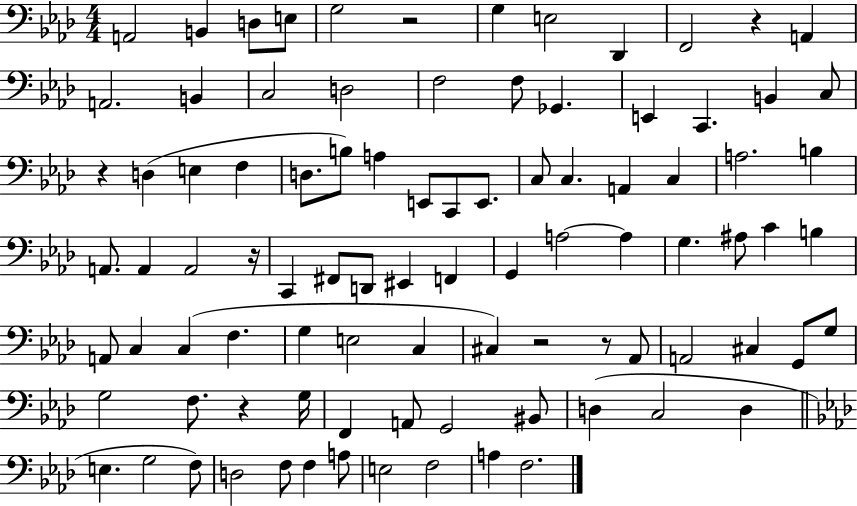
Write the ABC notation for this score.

X:1
T:
M:4/4
L:1/8
K:Ab clef=bass
=A,,4 =B,,2 =D, =E, | G,4 z4 | G,2 =E,4 D,,2 | F,,4 z2 =A,,2 |
=A,,6 =B,,2 | C,4 =D,4 | F,4 F, _G,,3 | =E,,2 C,,3 =B,,2 C, |
z2 (=D,2 =E,2 F,2 | =D,3/2 =B,) =A,2 =E,, C,, =E,,3/2 | C, C,3 =A,,2 C,2 | =A,6 =B,2 |
=A,,3/2 =A,,2 =A,,4 z/2 | C,,2 ^F,, =D,, ^E,,2 =F,,2 | G,,2 =A,4- =A,2 | G,3 ^A, C2 =B,2 |
=A,, C,2 (C,2 F,3 | G,2 =E,4 C,2 | ^C,2) z4 z A,, | =A,,4 ^C,2 G,, G, |
G,4 F,3/2 z2 G,/2 | F,,2 =A,, G,,4 ^B,, | (=D,2 C,4 =D,2 ||
K:Ab clef=bass
=E,3 G,4 F,) | =D,4 F, F,2 =A, | =E,4 F,4 | =A,2 F,6 |]